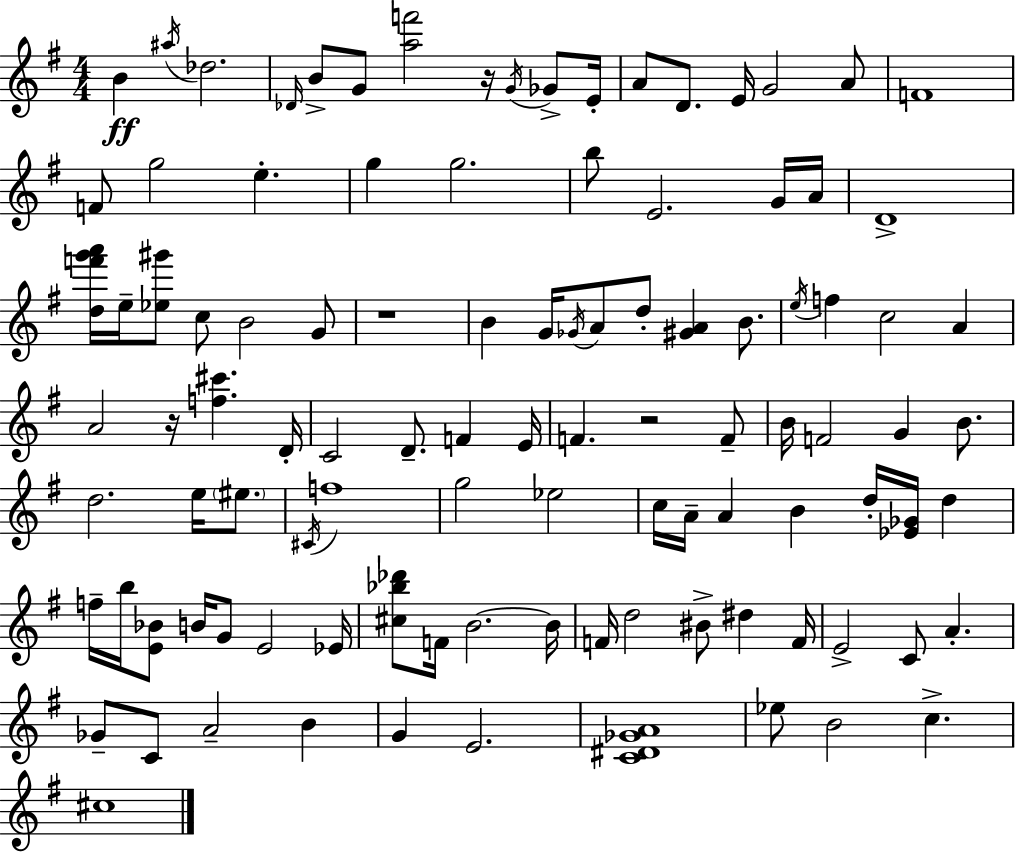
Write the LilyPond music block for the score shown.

{
  \clef treble
  \numericTimeSignature
  \time 4/4
  \key e \minor
  b'4\ff \acciaccatura { ais''16 } des''2. | \grace { des'16 } b'8-> g'8 <a'' f'''>2 r16 \acciaccatura { g'16 } ges'8-> e'16-. | a'8 d'8. e'16 g'2 a'8 | f'1 | \break f'8 g''2 e''4.-. | g''4 g''2. | b''8 e'2. g'16 a'16 | d'1-> | \break <d'' f''' g''' a'''>16 e''16-- <ees'' gis'''>8 c''8 b'2 g'8 | r1 | b'4 g'16 \acciaccatura { ges'16 } a'8 d''8-. <gis' a'>4 b'8. | \acciaccatura { e''16 } f''4 c''2 a'4 | \break a'2 r16 <f'' cis'''>4. d'16-. | c'2 d'8.-- f'4 e'16 | f'4. r2 f'8-- | b'16 f'2 g'4 b'8. | \break d''2. e''16 \parenthesize eis''8. | \acciaccatura { cis'16 } f''1 | g''2 ees''2 | c''16 a'16-- a'4 b'4 d''16-. <ees' ges'>16 d''4 | \break f''16-- b''16 <e' bes'>8 b'16 g'8 e'2 ees'16 | <cis'' bes'' des'''>8 f'16 b'2.~ b'16 | f'16 d''2 bis'8-> dis''4 f'16 | e'2-> c'8 a'4.-. | \break ges'8-- c'8 a'2-- b'4 | g'4 e'2. | <c' dis' ges' a'>1 | ees''8 b'2 c''4.-> | \break cis''1 | \bar "|."
}